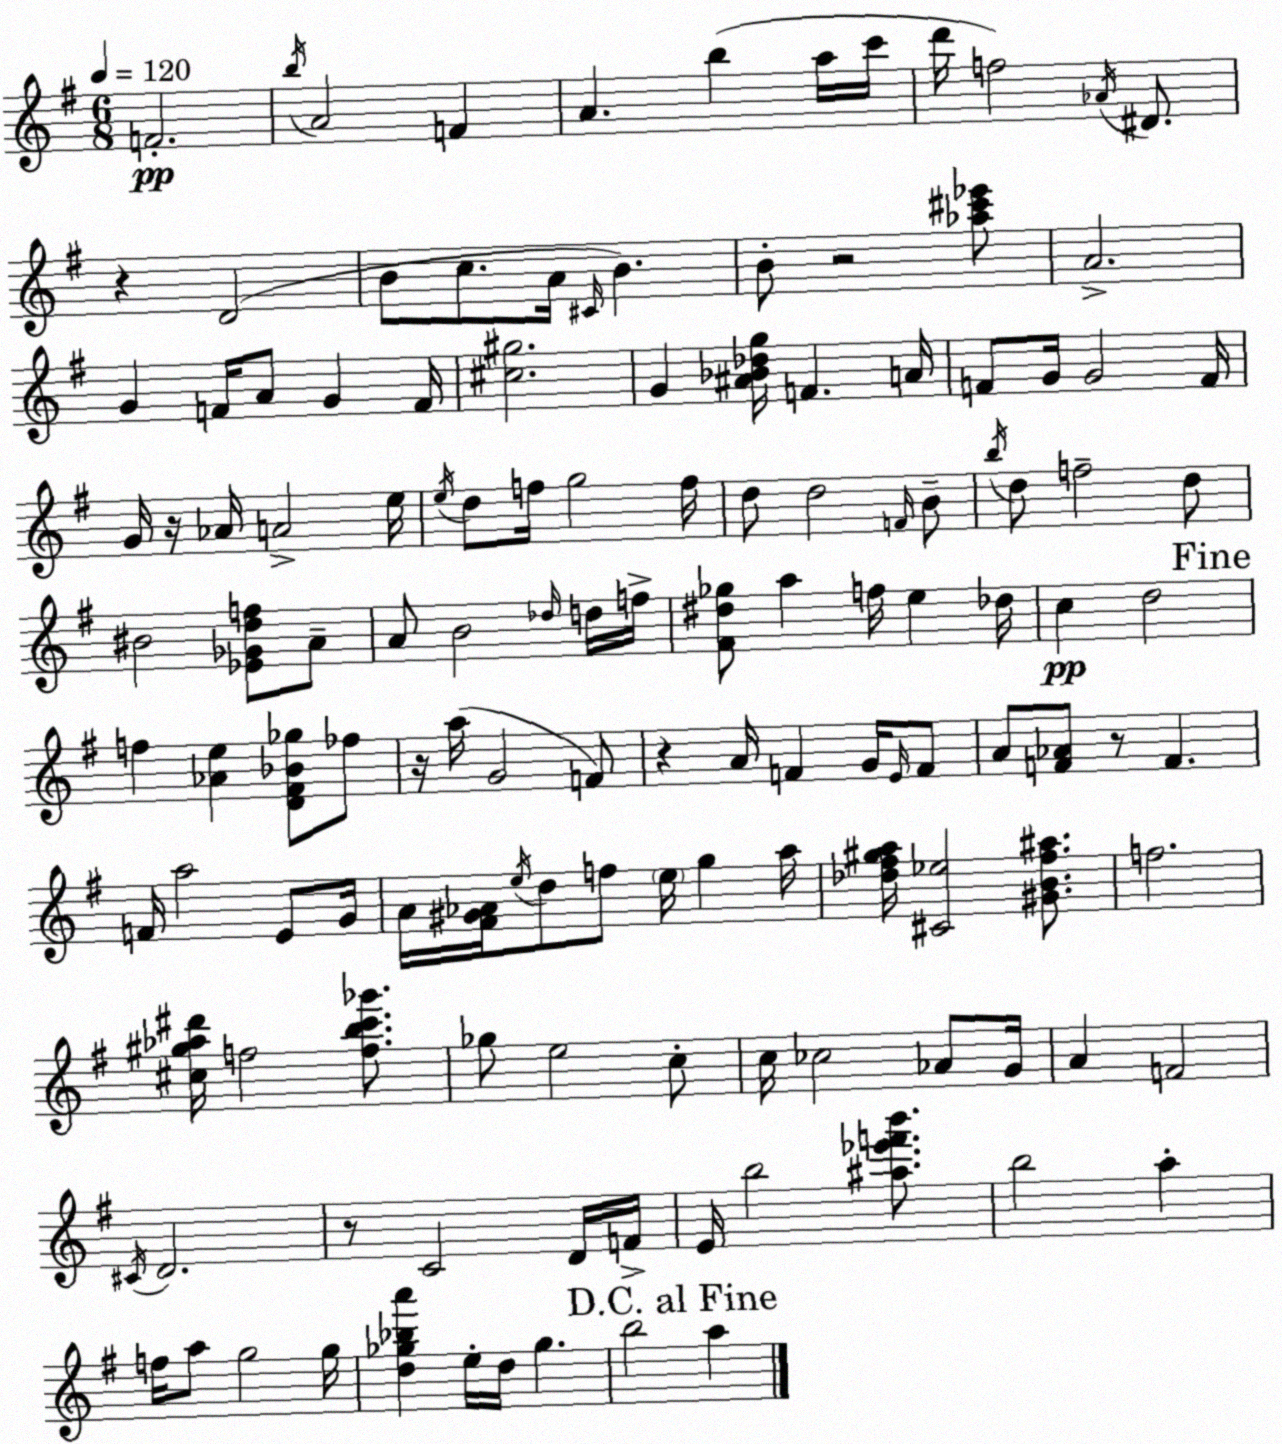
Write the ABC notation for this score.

X:1
T:
M:6/8
L:1/8
Q:1/4=120
K:G
!pp!.=F6 | {/b/2} A4 =F2 | A3 (b2 a/2 c'/2 | d'/2 =f4) {/_A/2} ^D3/2 |
z2 (D4 | B c3/2 A/2 {^C/2} B3) | .B z4 [_a^c'_e'] | !accent!A6 |
G2 =F/2 A G2 =F/2 | [^c^g]6 | G2 [^A_B_dg]/2 =F3 =A/2 | =F G/2 G4 =F/2 |
G/2 z/2 _A/2 !accent!=A4 e/2 | {/e/2} d =f/2 g4 =f/2 | d d4 {=F/2} !tenuto!B | {/b/2} d !tenuto!=f4 d |
^B4 [_E_Gd=f] !tenuto!A | A B4 {_d/2} =d/2 !accent!=f/2 | [F^d_g] a2 =f/2 e2 _d/2 | !pp!c2 d4 "^Fine"|
=f2 [_Ae]2 [D^F_B_g] _f | z/2 (a/2 G4 =F) | z2 A/2 =F2 G/2 {E/2} =F | A [=F_A] z =F3 |
=F/2 a4 E G/2 | A/2 [F^G_A]/2 {/e/2} d =f e/2 =g2 =a/2 | [_df^ga]/2 [^C_e]4 [^GBf^a]3/2 | =f6 |
[^c^g_a^d']/2 =f4 [=fb=c'_g']3/2 | _g e4 .c | c/2 _c4 _A G/2 | A2 =F4 |
{/^C/2} D6 | z C4 D/2 !accent!=F/2 | E/2 b4 [^a_e'=f'b']3/2 | b4 .a2 |
=f/2 a g4 g/2 | [d_g_ba']2 .e/2 d/2 _g3 | b4 a2 "^D.C. al Fine"|]